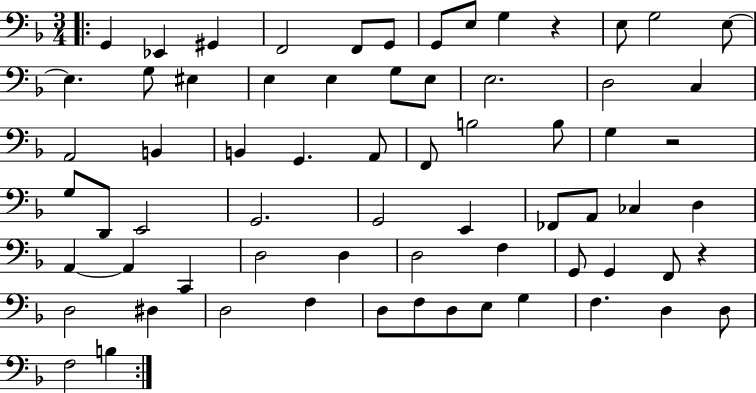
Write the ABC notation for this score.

X:1
T:
M:3/4
L:1/8
K:F clef=bass
|: G,,2 _E,,2 ^G,,2 | F,,4 F,, G,, | G,, E, G,2 z2 | E, G,4 E,- |
E,3 G, ^E,2 | E,2 E,2 G, E, | E,6 | D,4 C,2 |
A,,4 =B,,2 | =B,,2 G,,3 A,, | F,, =B,4 =B, | G,2 z4 |
G, D,, E,,4 | G,,6 | G,,4 E,,2 | _F,, A,, _C,2 D,2 |
A,,2- A,,2 C,,2 | D,4 D,2 | D,4 F,2 | G,, G,,2 F,, z2 |
D,4 ^D,2 | D,4 F,2 | D, F, D, E, G,2 | F,3 D,2 D, |
F,4 =B,2 :|